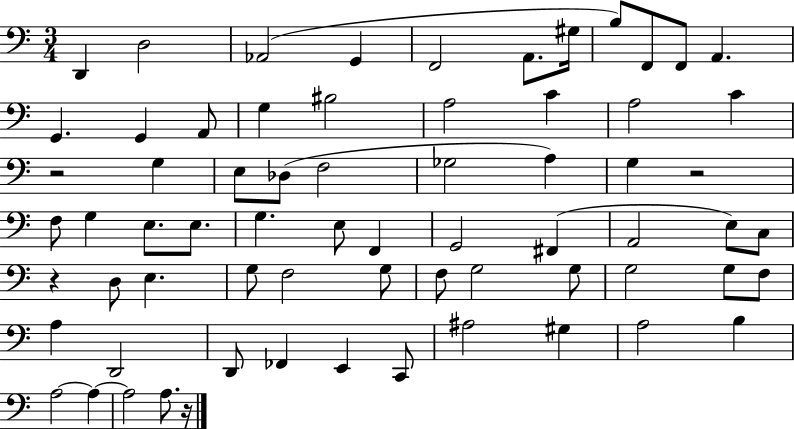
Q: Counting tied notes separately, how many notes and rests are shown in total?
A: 68